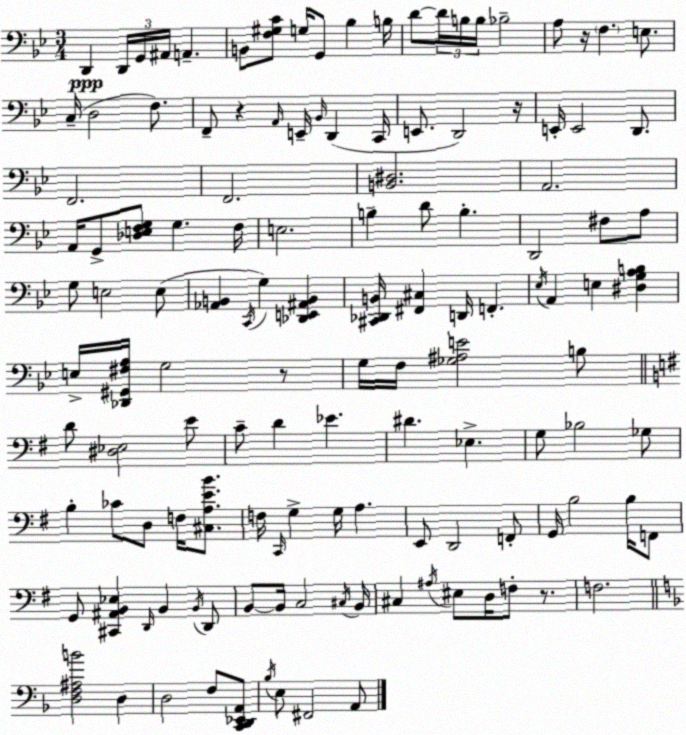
X:1
T:
M:3/4
L:1/8
K:Gm clef=bass
!ppp!D,,2 (3D,,/2 G,,/2 ^A,,/2 !tenuto!=A,,3 | =B,, [F,^G,C] =G,/2 =G,, _B,2 =B,/2 | D- (3D/2 =B,/2 =B,/2 !tenuto!_B,4 | A, z/2 F,3 =E,3/2 |
(!tenuto!C,/2 D,4 F,3/2) | !tenuto!F,, z2 {A,,/2} !tenuto!=E,,/2 {B,,/2} (D,,2 C,,/2 | =E,,3/2 D,,4) z/2 | .=E,,/2 =E,,4 D,,3/2 |
F,,6 | F,,6 | [=B,,^D,]6 | A,,6 |
A,,/2 !accent!G,, [_D,=E,F,G,] G,3 F,/2 | =E,6 | !tenuto!=B,2 D .=B,3 | D,,4 ^F, A, |
G, =E,4 (=E, | [_A,,=B,,]2 {/C,,/2} G,2) [_D,,=E,,^A,,=B,,]2 | [^C,,_D,,=B,,]/2 [^F,,^C,]2 =D,,/2 .=F,,3 | {/E,/2} A,,2 =E,2 [^D,G,A,=B,]2 |
!accent!=E,/2 [_D,,^G,,^F,A,]/2 =G,4 z | G,/2 F,/2 [_G,^A,=E]4 =B, ||
K:Em clef=bass
D [^D,_E,]4 =E | !tenuto!C D2 _E3 | ^D3 !accent!_E,3 | G, _B,4 _G, |
.B,2 _C D, =F,/2 [^C,A,EB]3/2 | =F,/2 {C,,/2} !accent!G,2 G,/2 A,3 | E,, D,,4 .=F,, | G,,/2 B,4 B,/2 =F,, |
G,, [^C,,^A,,B,,_E,]2 {D,,/2} B,,2 {/B,,/2} D,, | B,,- B,,/2 C,4 {/^C,/2} B,,/2 | ^C,2 {/^A,/2} ^E, D,/2 .=F, z3/2 | =F,6 ||
K:F clef=bass
[D,F,^A,=B]4 D,2 | D,4 F, [C,,D,,_E,,A,,] | {/B,/2} E, ^F,,4 A,, |]